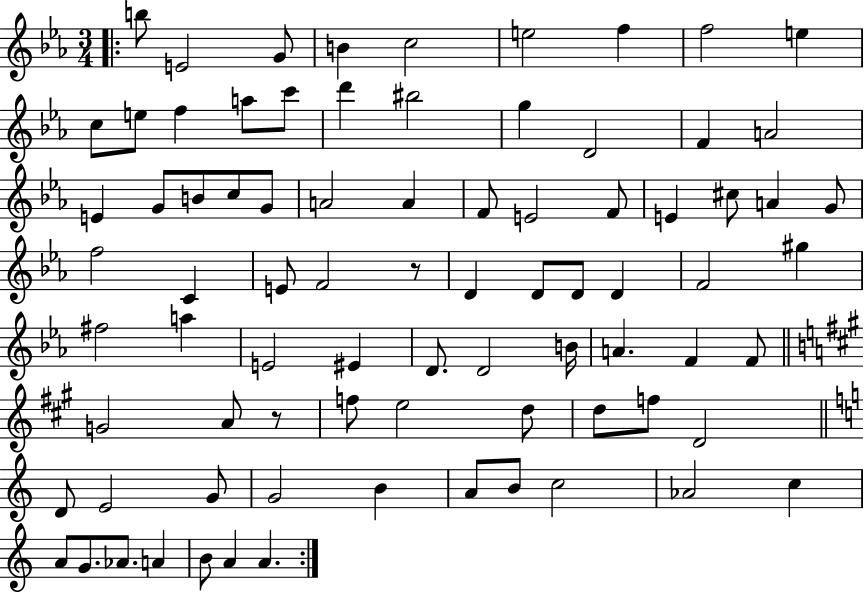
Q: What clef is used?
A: treble